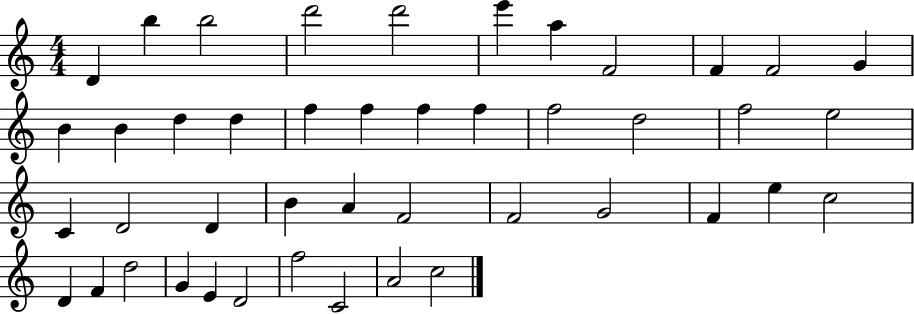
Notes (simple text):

D4/q B5/q B5/h D6/h D6/h E6/q A5/q F4/h F4/q F4/h G4/q B4/q B4/q D5/q D5/q F5/q F5/q F5/q F5/q F5/h D5/h F5/h E5/h C4/q D4/h D4/q B4/q A4/q F4/h F4/h G4/h F4/q E5/q C5/h D4/q F4/q D5/h G4/q E4/q D4/h F5/h C4/h A4/h C5/h